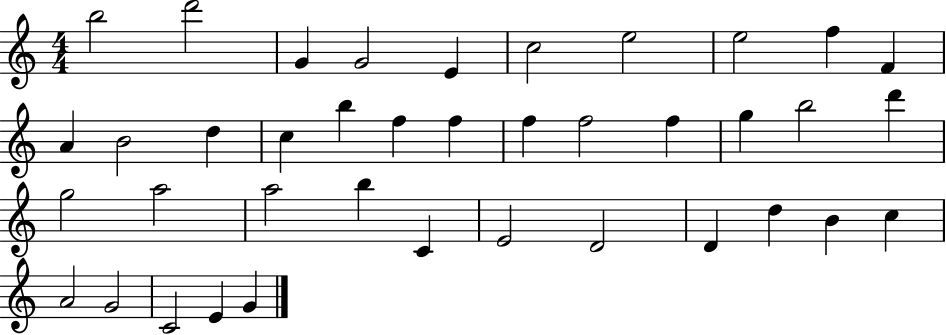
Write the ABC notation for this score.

X:1
T:
M:4/4
L:1/8
K:C
b4 d'4 | G2 G4 E2 | c4 e4 | e4 f2 F2 |
A2 B4 d2 | c2 b2 f2 f2 | f2 f4 f2 | g2 b4 d'2 |
g4 a4 | a4 b2 C2 | E4 D4 | D2 d2 B2 c2 |
A4 G4 | C4 E2 G2 |]